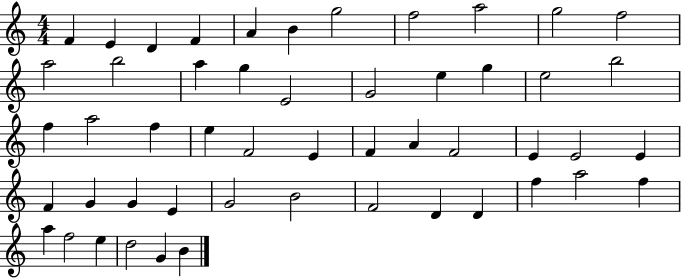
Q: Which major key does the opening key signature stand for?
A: C major